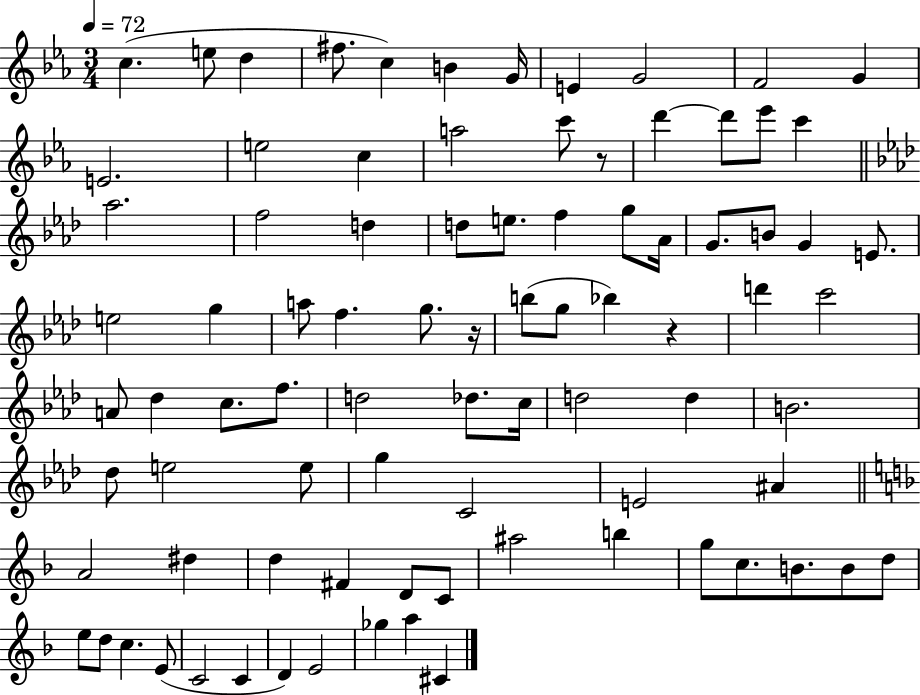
X:1
T:
M:3/4
L:1/8
Q:1/4=72
K:Eb
(c3 =e d2 | ^f3/2 c2) =B2 G/2 | =E2 G4 | F4 G2 |
=E6 | =e4 c2 | =a4 c' z | d'2- d' e' c'2 ||
K:Ab
a6 | f4 =d2 | =d =e3/2 f2 g A/2 | G3/2 =B G2 =E3/2 |
=e4 g2 | =a f3 g3/2 z/2 | (=b g _b2) z2 | =d'2 c'4 |
=A d2 c3/2 f3/2 | =d4 _d3/2 c/2 | =d4 =d2 | =B6 |
d =e4 =e | g2 C4 | =E4 ^A2 ||
K:F
A4 ^d2 | d2 ^F2 D C | ^a4 =b2 | g c3/2 =B3/2 =B d |
e d c3 (E | C4 C2 | D2) E4 | _g2 a2 ^C2 |]